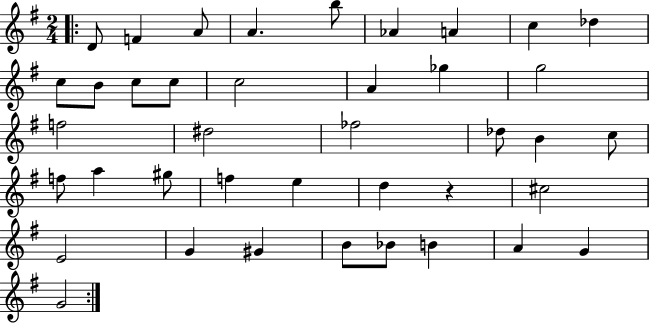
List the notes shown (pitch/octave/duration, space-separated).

D4/e F4/q A4/e A4/q. B5/e Ab4/q A4/q C5/q Db5/q C5/e B4/e C5/e C5/e C5/h A4/q Gb5/q G5/h F5/h D#5/h Fb5/h Db5/e B4/q C5/e F5/e A5/q G#5/e F5/q E5/q D5/q R/q C#5/h E4/h G4/q G#4/q B4/e Bb4/e B4/q A4/q G4/q G4/h